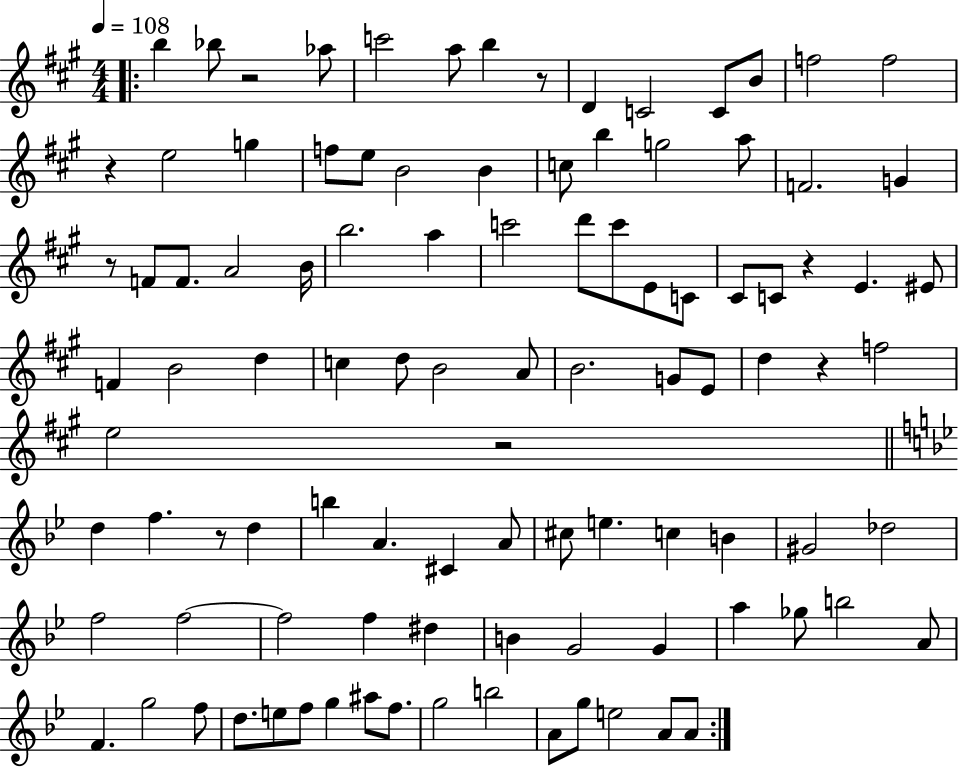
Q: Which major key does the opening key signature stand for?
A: A major